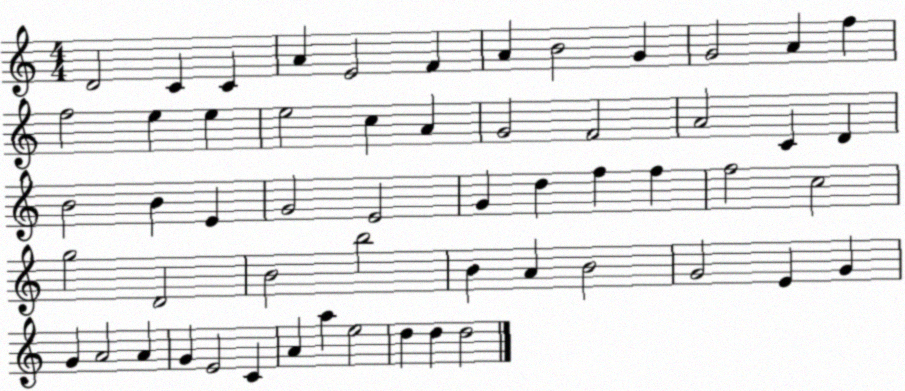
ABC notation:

X:1
T:
M:4/4
L:1/8
K:C
D4 C2 C2 | A2 E4 F2 | A2 B4 G2 | G4 A2 f2 |
f4 e2 e2 | e4 c2 A2 | G4 F4 | A4 C2 D2 |
B4 B2 E2 | G4 E4 | G2 d2 f2 f2 | f4 c4 |
g4 D4 | B4 b4 | B2 A2 B4 | G4 E2 G2 |
G2 A4 A2 | G2 E4 C2 | A2 a2 e4 | d2 d2 d4 |]